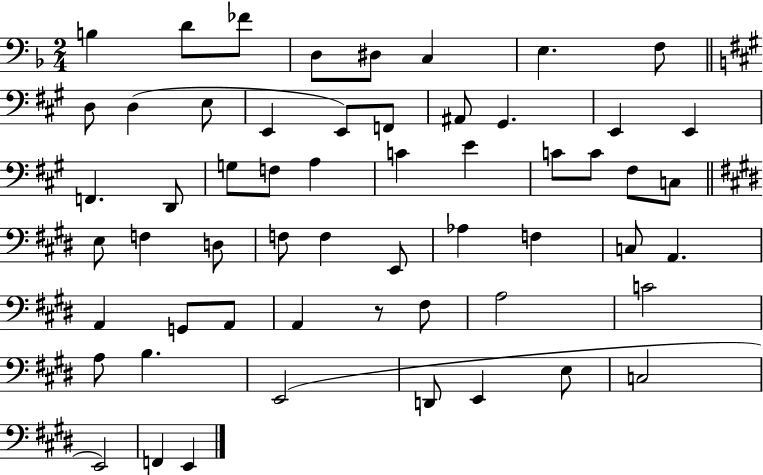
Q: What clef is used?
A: bass